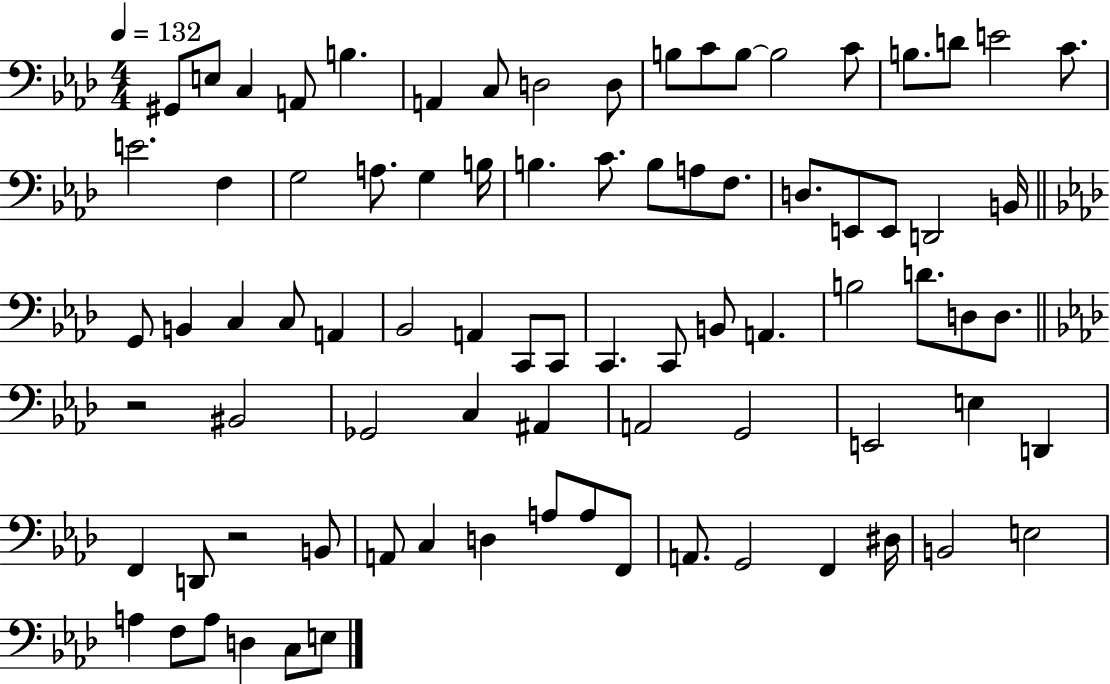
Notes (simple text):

G#2/e E3/e C3/q A2/e B3/q. A2/q C3/e D3/h D3/e B3/e C4/e B3/e B3/h C4/e B3/e. D4/e E4/h C4/e. E4/h. F3/q G3/h A3/e. G3/q B3/s B3/q. C4/e. B3/e A3/e F3/e. D3/e. E2/e E2/e D2/h B2/s G2/e B2/q C3/q C3/e A2/q Bb2/h A2/q C2/e C2/e C2/q. C2/e B2/e A2/q. B3/h D4/e. D3/e D3/e. R/h B#2/h Gb2/h C3/q A#2/q A2/h G2/h E2/h E3/q D2/q F2/q D2/e R/h B2/e A2/e C3/q D3/q A3/e A3/e F2/e A2/e. G2/h F2/q D#3/s B2/h E3/h A3/q F3/e A3/e D3/q C3/e E3/e